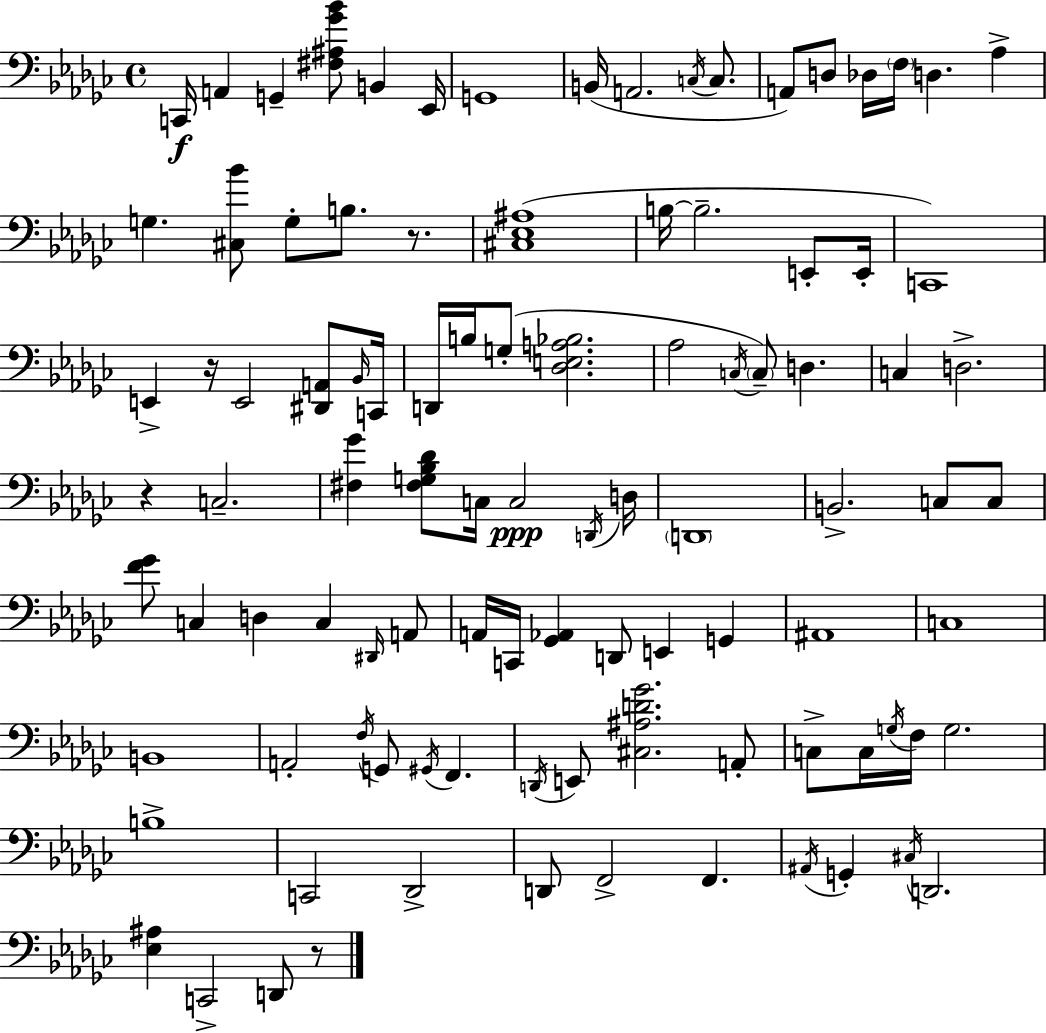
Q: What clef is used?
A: bass